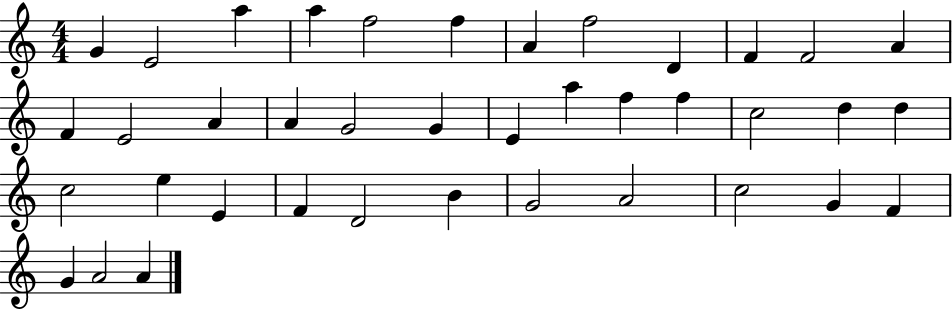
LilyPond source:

{
  \clef treble
  \numericTimeSignature
  \time 4/4
  \key c \major
  g'4 e'2 a''4 | a''4 f''2 f''4 | a'4 f''2 d'4 | f'4 f'2 a'4 | \break f'4 e'2 a'4 | a'4 g'2 g'4 | e'4 a''4 f''4 f''4 | c''2 d''4 d''4 | \break c''2 e''4 e'4 | f'4 d'2 b'4 | g'2 a'2 | c''2 g'4 f'4 | \break g'4 a'2 a'4 | \bar "|."
}